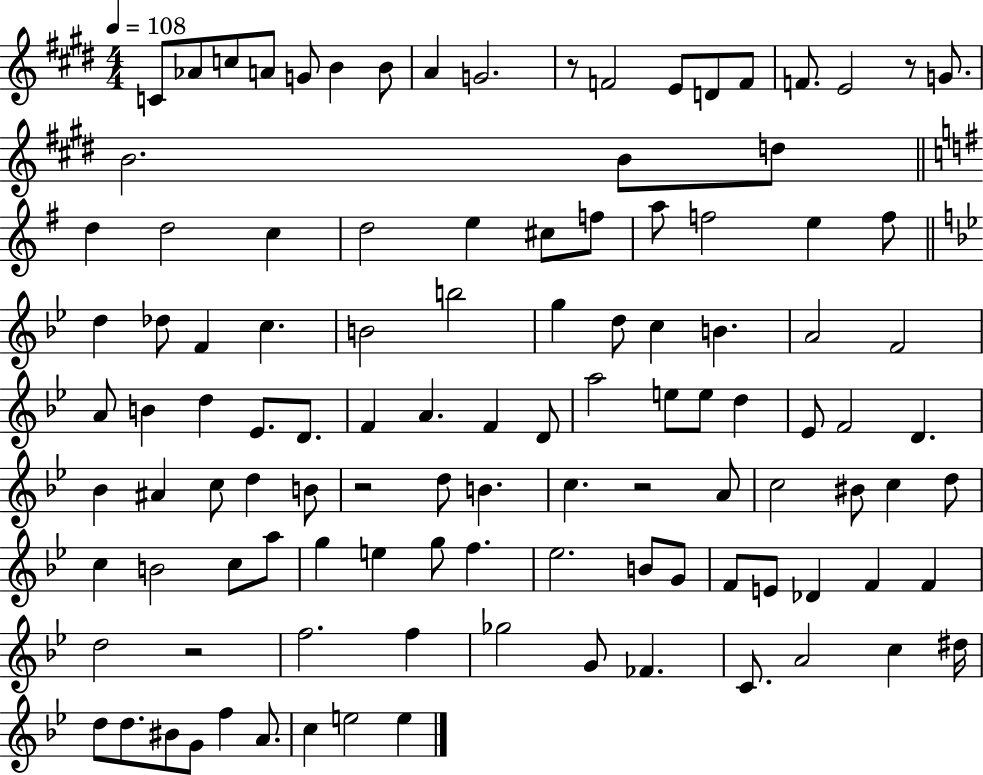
X:1
T:
M:4/4
L:1/8
Q:1/4=108
K:E
=C _A =c =A =G B2 B | A2 =G6 | z =F4 E =D =F | =F3/2 E4 z =G3/2 |
B6 B =d ||
K:G
d2 d4 c2 | d4 e2 ^c =f | a =f4 e2 =f ||
K:Bb
d2 _d F2 c3 | =B4 =b4 | g2 d c2 =B3 | A4 F4 |
A =B2 d2 E3/2 D3/2 | F2 A3 F2 D | a4 =e =e d2 | E F4 D3 |
B2 ^A2 c d2 =B | z4 d =B3 | c3 z4 A | c4 ^B c2 d |
c2 =B4 c a | g2 =e2 g f3 | e6 =B G | F =E _D2 F2 F2 |
d4 z4 | f6 f2 | _g4 =G _F3 | C3/2 A4 c2 ^d/2 |
d d3/2 ^B G f2 A3/2 | c2 =e4 =e2 |]